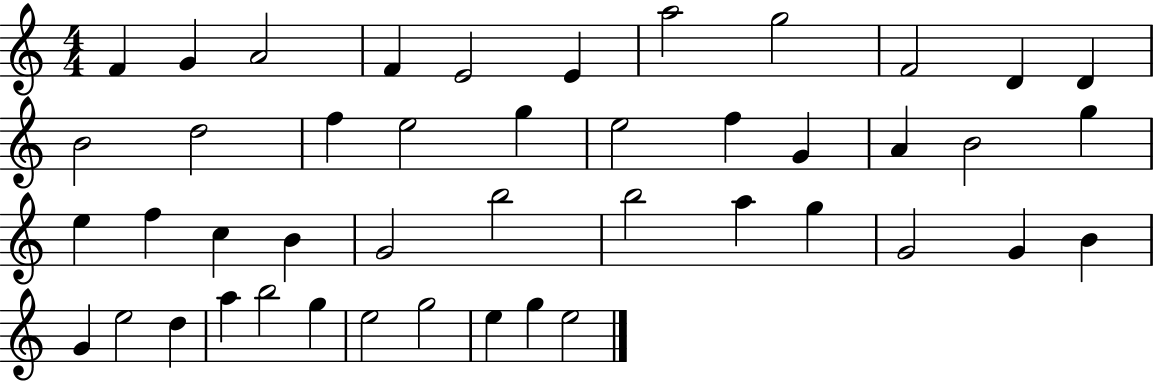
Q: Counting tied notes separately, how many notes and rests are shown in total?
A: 45